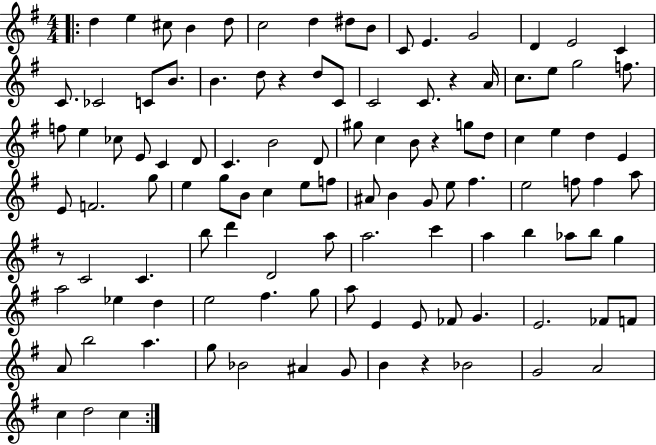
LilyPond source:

{
  \clef treble
  \numericTimeSignature
  \time 4/4
  \key g \major
  \repeat volta 2 { \bar ".|:" d''4 e''4 cis''8 b'4 d''8 | c''2 d''4 dis''8 b'8 | c'8 e'4. g'2 | d'4 e'2 c'4 | \break c'8. ces'2 c'8 b'8. | b'4. d''8 r4 d''8 c'8 | c'2 c'8. r4 a'16 | c''8. e''8 g''2 f''8. | \break f''8 e''4 ces''8 e'8 c'4 d'8 | c'4. b'2 d'8 | gis''8 c''4 b'8 r4 g''8 d''8 | c''4 e''4 d''4 e'4 | \break e'8 f'2. g''8 | e''4 g''8 b'8 c''4 e''8 f''8 | ais'8 b'4 g'8 e''8 fis''4. | e''2 f''8 f''4 a''8 | \break r8 c'2 c'4. | b''8 d'''4 d'2 a''8 | a''2. c'''4 | a''4 b''4 aes''8 b''8 g''4 | \break a''2 ees''4 d''4 | e''2 fis''4. g''8 | a''8 e'4 e'8 fes'8 g'4. | e'2. fes'8 f'8 | \break a'8 b''2 a''4. | g''8 bes'2 ais'4 g'8 | b'4 r4 bes'2 | g'2 a'2 | \break c''4 d''2 c''4 | }
}